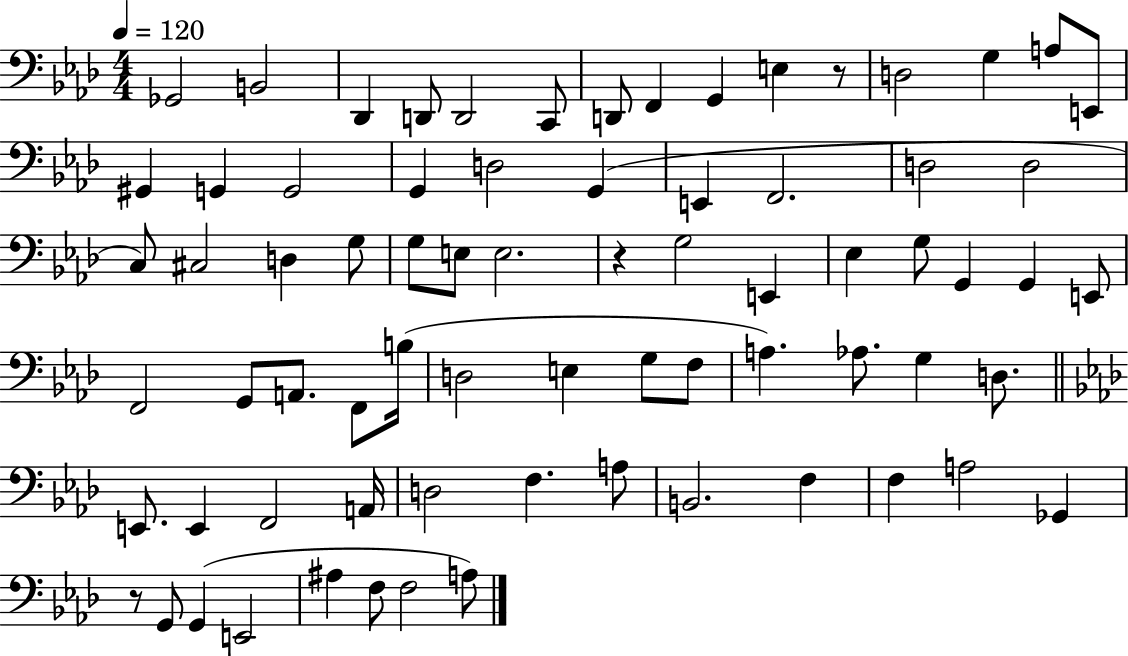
Gb2/h B2/h Db2/q D2/e D2/h C2/e D2/e F2/q G2/q E3/q R/e D3/h G3/q A3/e E2/e G#2/q G2/q G2/h G2/q D3/h G2/q E2/q F2/h. D3/h D3/h C3/e C#3/h D3/q G3/e G3/e E3/e E3/h. R/q G3/h E2/q Eb3/q G3/e G2/q G2/q E2/e F2/h G2/e A2/e. F2/e B3/s D3/h E3/q G3/e F3/e A3/q. Ab3/e. G3/q D3/e. E2/e. E2/q F2/h A2/s D3/h F3/q. A3/e B2/h. F3/q F3/q A3/h Gb2/q R/e G2/e G2/q E2/h A#3/q F3/e F3/h A3/e